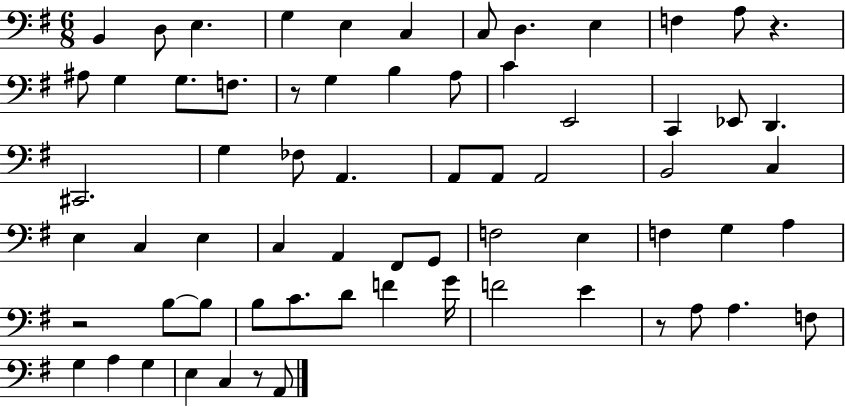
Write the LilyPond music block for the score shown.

{
  \clef bass
  \numericTimeSignature
  \time 6/8
  \key g \major
  b,4 d8 e4. | g4 e4 c4 | c8 d4. e4 | f4 a8 r4. | \break ais8 g4 g8. f8. | r8 g4 b4 a8 | c'4 e,2 | c,4 ees,8 d,4. | \break cis,2. | g4 fes8 a,4. | a,8 a,8 a,2 | b,2 c4 | \break e4 c4 e4 | c4 a,4 fis,8 g,8 | f2 e4 | f4 g4 a4 | \break r2 b8~ b8 | b8 c'8. d'8 f'4 g'16 | f'2 e'4 | r8 a8 a4. f8 | \break g4 a4 g4 | e4 c4 r8 a,8 | \bar "|."
}